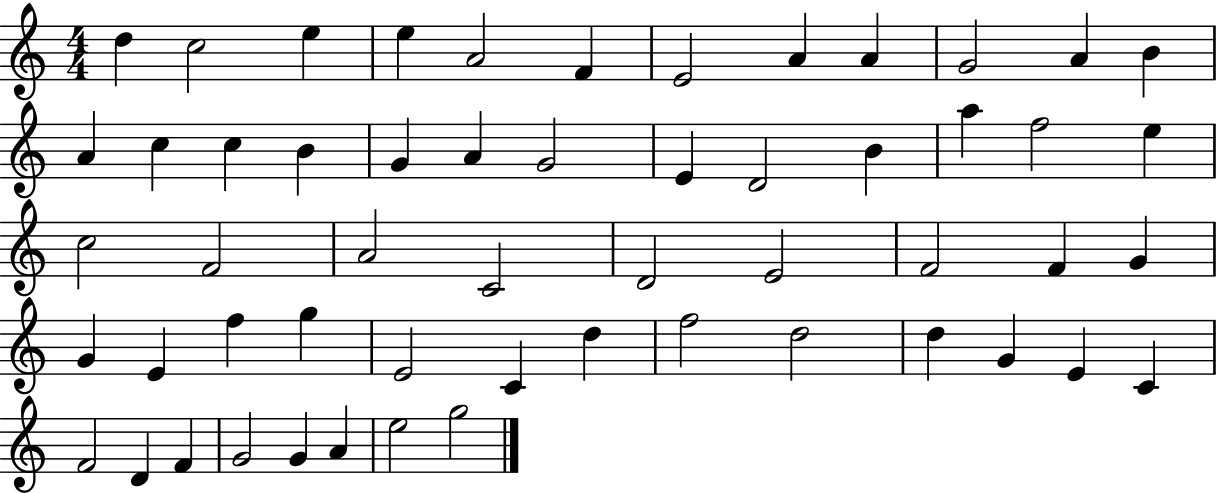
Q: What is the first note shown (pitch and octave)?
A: D5